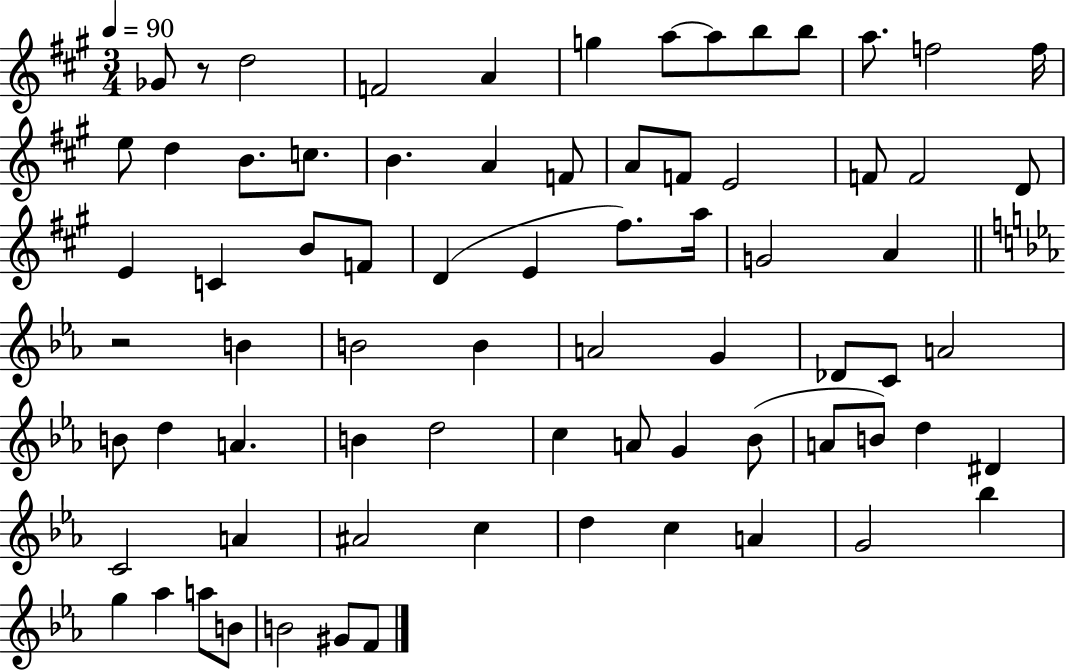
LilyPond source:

{
  \clef treble
  \numericTimeSignature
  \time 3/4
  \key a \major
  \tempo 4 = 90
  ges'8 r8 d''2 | f'2 a'4 | g''4 a''8~ a''8 b''8 b''8 | a''8. f''2 f''16 | \break e''8 d''4 b'8. c''8. | b'4. a'4 f'8 | a'8 f'8 e'2 | f'8 f'2 d'8 | \break e'4 c'4 b'8 f'8 | d'4( e'4 fis''8.) a''16 | g'2 a'4 | \bar "||" \break \key c \minor r2 b'4 | b'2 b'4 | a'2 g'4 | des'8 c'8 a'2 | \break b'8 d''4 a'4. | b'4 d''2 | c''4 a'8 g'4 bes'8( | a'8 b'8) d''4 dis'4 | \break c'2 a'4 | ais'2 c''4 | d''4 c''4 a'4 | g'2 bes''4 | \break g''4 aes''4 a''8 b'8 | b'2 gis'8 f'8 | \bar "|."
}